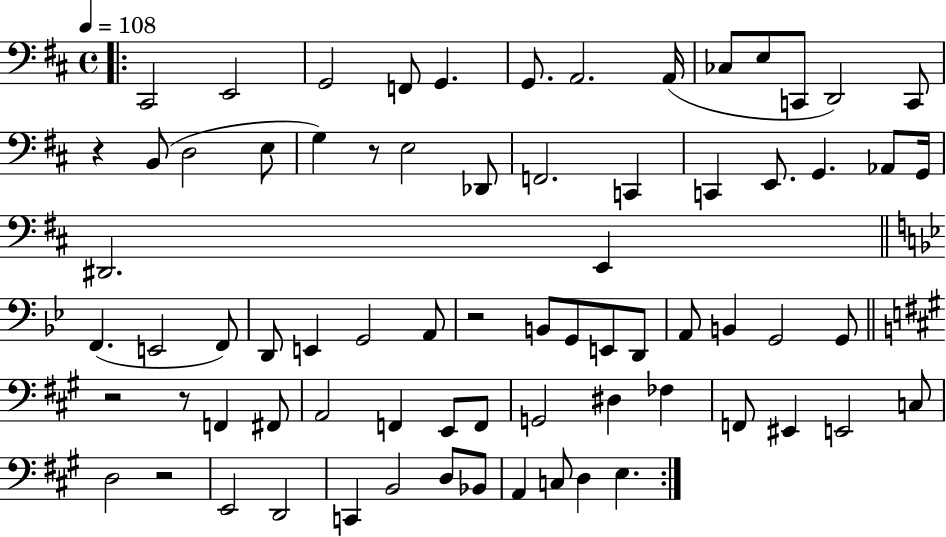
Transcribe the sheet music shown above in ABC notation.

X:1
T:
M:C
L:1/8
Q:1/4=108
K:D clef=bass
|: C,,4 E,,4 | G,,4 =F,, G,,3 | G,,3/2 A,,6 (A,,/2 | _C, E, =C,, D,,4) =C,, |
z2 (B,, D,4 E, | G,2) z E,4 _D,, | =F,,6 =C,,2 | =C,,2 E,,3/2 G,,3 _A,, G,,/2 |
^D,,6 E,,2 ||
K:Bb clef=bass
(F,,3 =E,,4 F,,) | D,, =E,,2 G,,4 A,, | z4 =B,, G,, =E,, D,, | A,, =B,,2 G,,4 G,, ||
K:A clef=bass
z4 z =F,,2 ^F,, | A,,4 =F,,2 E,, =F,, | =G,,4 ^D,2 _F,2 | =F,, ^E,,2 =E,,4 =C, |
D,4 z4 | E,,4 D,,4 | =C,,2 B,,4 D, _B,, | A,,2 =C, D,2 E,3 :|